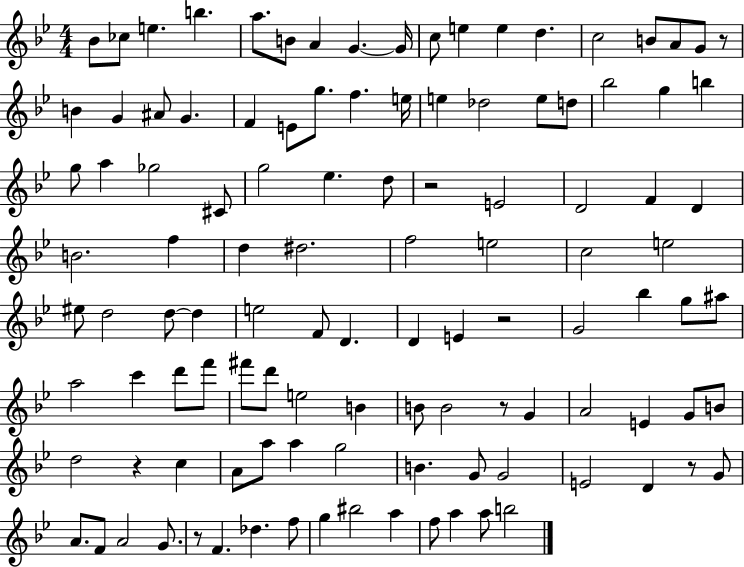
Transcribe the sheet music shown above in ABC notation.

X:1
T:
M:4/4
L:1/8
K:Bb
B _c =e3 =b3 | a3/2 =B A2 G3- G/2 | c =e2 =e2 d3 | c4 =B A G z |
=B2 G2 ^A G3 | F2 =E g3/2 f3 =e/2 | =e2 _d4 =e =d | b4 g2 =b2 |
g a2 _g4 ^C | g4 e3 d | z4 =E4 | D4 F2 D2 |
=B6 f2 | d2 ^d6 | f4 =e4 | c4 =e4 |
^e d4 d- d2 | =e4 F D3 | D2 =E2 z4 | G4 b2 g ^a |
a4 c'2 d' f' | ^f' d' =e4 =B2 | =B =B4 z G2 | A4 =E2 G =B |
d4 z2 c2 | A a a2 g4 | =B3 G G4 | =E4 D2 z G |
A3/2 F A4 G3/2 | z F3 _d3 f | g2 ^b4 a2 | f a2 a =b4 |]